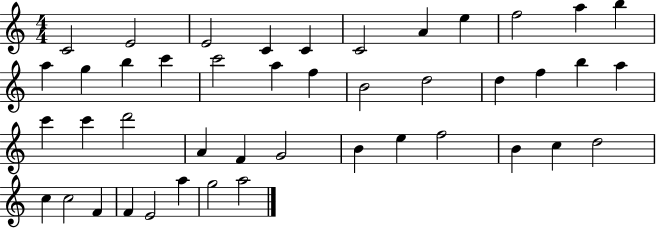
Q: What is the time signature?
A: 4/4